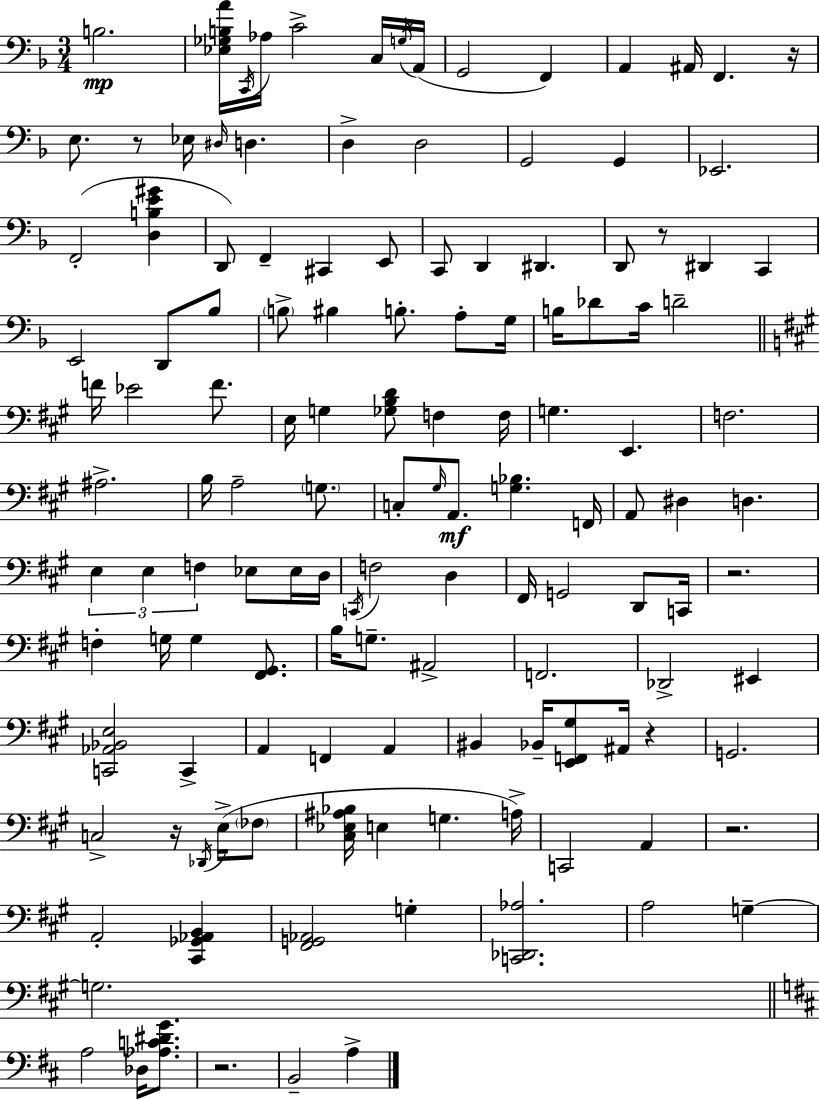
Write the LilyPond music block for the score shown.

{
  \clef bass
  \numericTimeSignature
  \time 3/4
  \key f \major
  b2.\mp | <ees ges b a'>16 \acciaccatura { c,16 } aes16 c'2-> c16 \acciaccatura { g16 }( a,16 | g,2 f,4) | a,4 ais,16 f,4. r16 | \break e8. r8 ees16 \grace { dis16 } d4. | d4-> d2 | g,2 g,4 | ees,2. | \break f,2-.( <d b e' gis'>4 | d,8) f,4-- cis,4 e,8 | c,8 d,4 dis,4. | d,8 r8 dis,4 c,4 | \break e,2 d,8 bes8 | \parenthesize b8-> bis4 b8.-. a8-. g16 | b16 des'8 c'16 d'2-- | \bar "||" \break \key a \major f'16 ees'2 f'8. | e16 g4 <ges b d'>8 f4 f16 | g4. e,4. | f2. | \break ais2.-> | b16 a2-- \parenthesize g8. | c8-. \grace { gis16 } a,8.\mf <g bes>4. f,16 | a,8 dis4 d4. | \break \tuplet 3/2 { e4 e4 f4 } ees8 ees16 d16 | \acciaccatura { c,16 } f2 d4 | fis,16 g,2 d,8 c,16 | r2. | \break f4-. g16 g4 <fis, gis,>8. | b16 g8.-- ais,2-> | f,2. | des,2-> eis,4 | \break <c, aes, bes, e>2 c,4-> | a,4 f,4 a,4 | bis,4 bes,16-- <e, f, gis>8 ais,16 r4 | g,2. | \break c2-> r16 \acciaccatura { des,16 } e16->( \parenthesize fes8 | <cis ees ais bes>16 e4 g4. a16->) | c,2 a,4 | r2. | \break a,2-. <cis, ges, aes, b,>4 | <fis, g, aes,>2 g4-. | <c, des, aes>2. | a2 g4--~ | \break g2. | \bar "||" \break \key b \minor a2 des16 <aes c' dis' g'>8. | r2. | b,2-- a4-> | \bar "|."
}